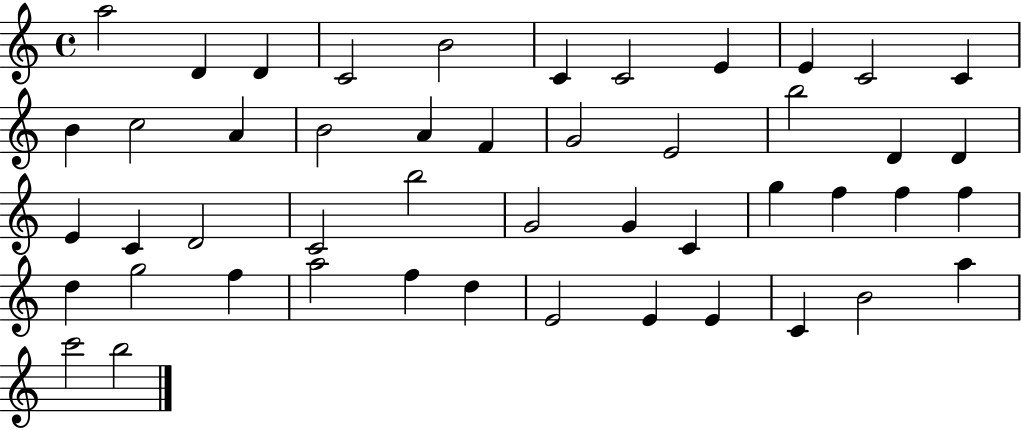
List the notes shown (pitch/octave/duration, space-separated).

A5/h D4/q D4/q C4/h B4/h C4/q C4/h E4/q E4/q C4/h C4/q B4/q C5/h A4/q B4/h A4/q F4/q G4/h E4/h B5/h D4/q D4/q E4/q C4/q D4/h C4/h B5/h G4/h G4/q C4/q G5/q F5/q F5/q F5/q D5/q G5/h F5/q A5/h F5/q D5/q E4/h E4/q E4/q C4/q B4/h A5/q C6/h B5/h